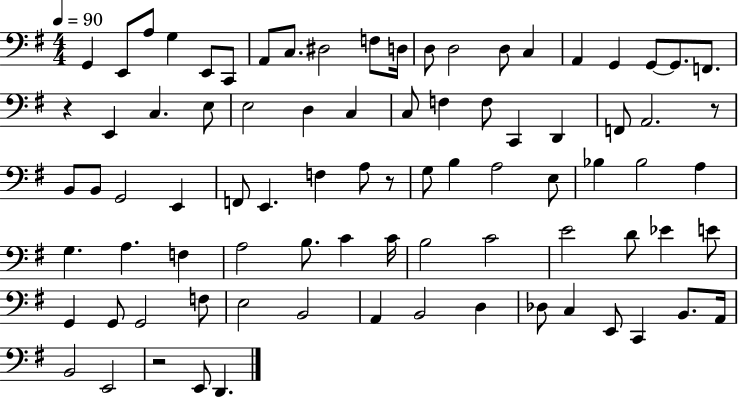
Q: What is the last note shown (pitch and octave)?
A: D2